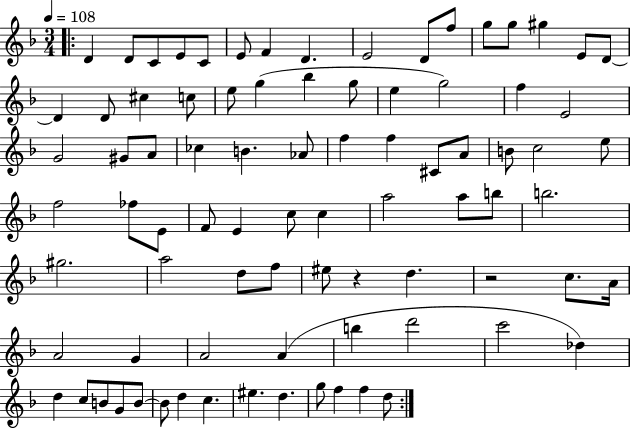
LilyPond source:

{
  \clef treble
  \numericTimeSignature
  \time 3/4
  \key f \major
  \tempo 4 = 108
  \repeat volta 2 { \bar ".|:" d'4 d'8 c'8 e'8 c'8 | e'8 f'4 d'4. | e'2 d'8 f''8 | g''8 g''8 gis''4 e'8 d'8~ | \break d'4 d'8 cis''4 c''8 | e''8 g''4( bes''4 g''8 | e''4 g''2) | f''4 e'2 | \break g'2 gis'8 a'8 | ces''4 b'4. aes'8 | f''4 f''4 cis'8 a'8 | b'8 c''2 e''8 | \break f''2 fes''8 e'8 | f'8 e'4 c''8 c''4 | a''2 a''8 b''8 | b''2. | \break gis''2. | a''2 d''8 f''8 | eis''8 r4 d''4. | r2 c''8. a'16 | \break a'2 g'4 | a'2 a'4( | b''4 d'''2 | c'''2 des''4) | \break d''4 c''8 b'8 g'8 b'8~ | b'8 d''4 c''4. | eis''4. d''4. | g''8 f''4 f''4 d''8 | \break }
}